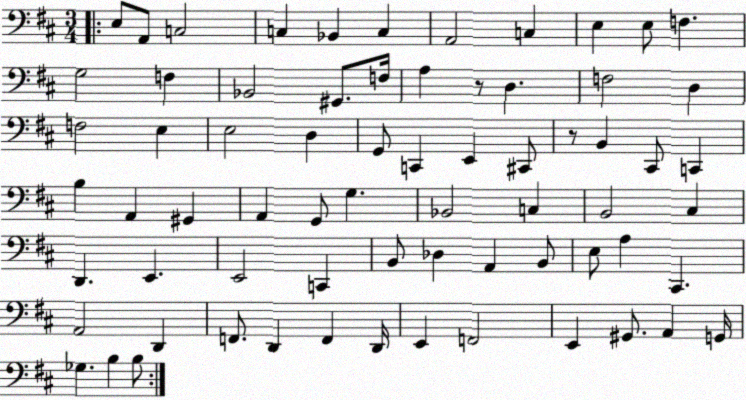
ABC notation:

X:1
T:
M:3/4
L:1/8
K:D clef=bass
|: E, A,, =C,4 | =C,2 _B,,2 =C,2 | A,,4 =C,2 | E,2 E, =F,3 |
G,4 =F,2 | _B,,4 ^G,,3/2 =F,/2 | A,2 z D,3 | =F,4 D,2 |
=F,4 E,2 | E,4 D,2 | G,, =C,,2 E,,2 ^C,, | z B,,2 C,, =C,,2 |
B,2 A,,2 ^G,,2 | A,,2 G,, G,3 | _B,,4 =C,2 | B,,4 C,2 |
D,,3 E,,3 | E,,4 =C,,2 | B,, _D,2 A,,2 B,, | E, A,2 C,,3 |
A,,4 D,,2 | =F,,3/2 D,,2 =F,,2 D,,/2 | E,,2 =F,,4 | E,,2 ^G,,3/2 A,,2 =G,,/2 |
_G,3 B,2 B, :|